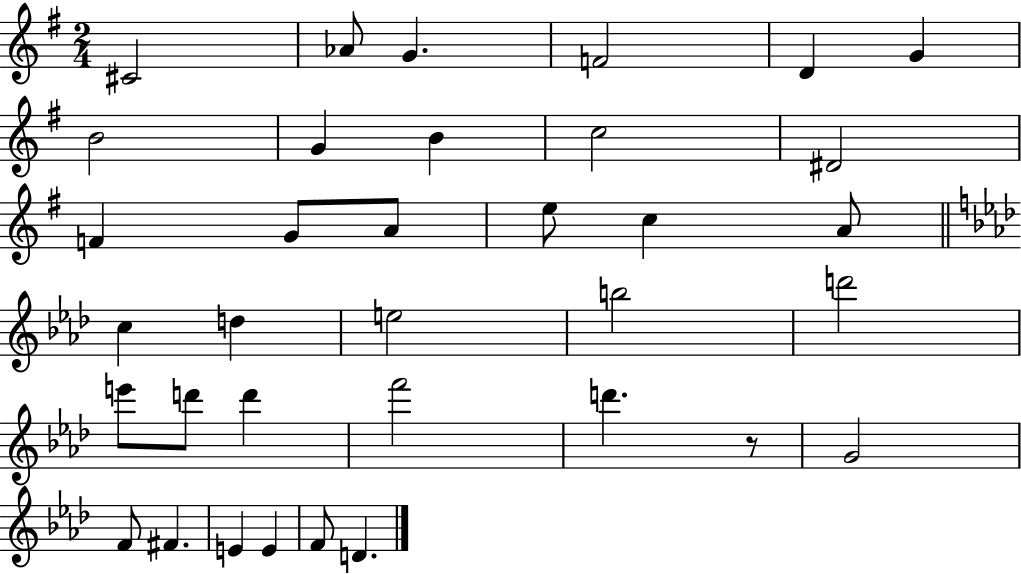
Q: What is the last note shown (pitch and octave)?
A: D4